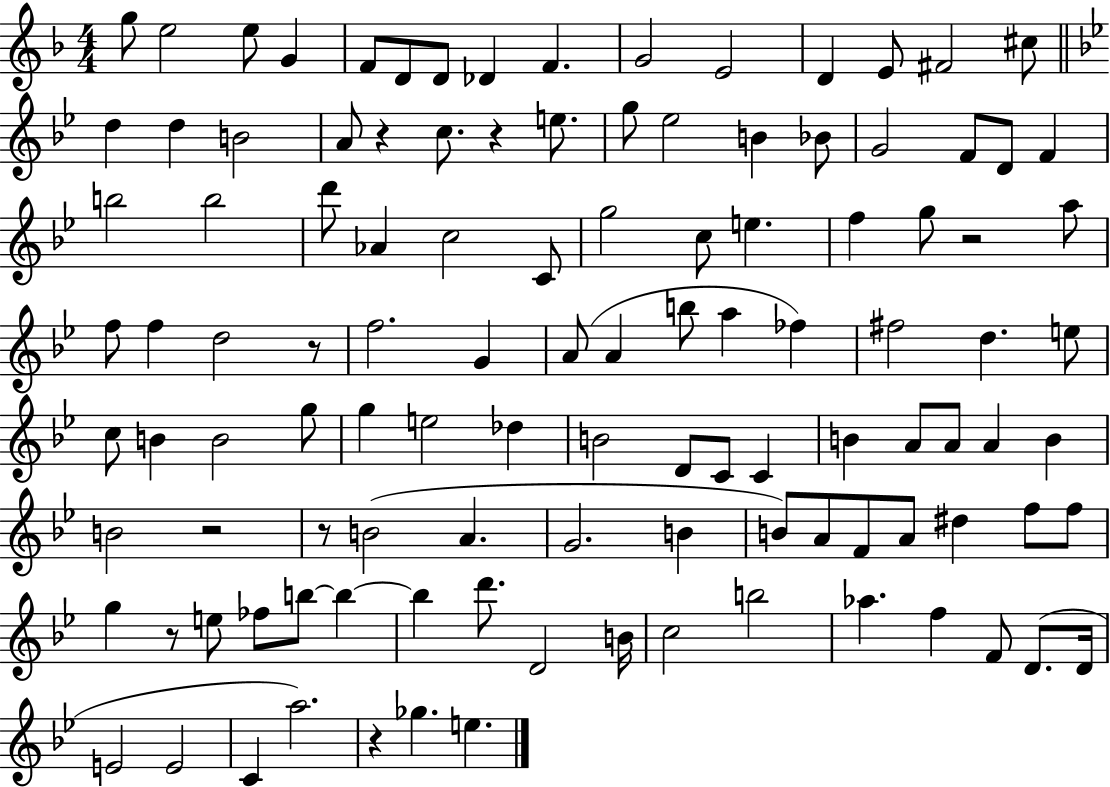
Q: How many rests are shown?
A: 8